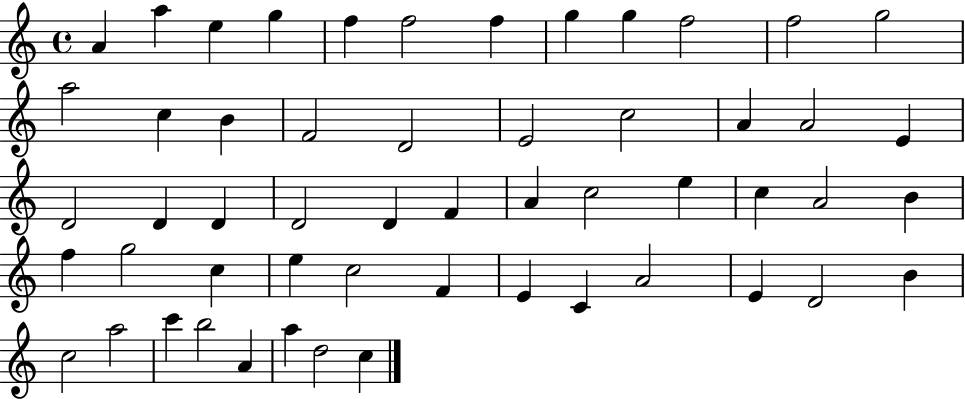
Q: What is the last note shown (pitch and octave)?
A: C5